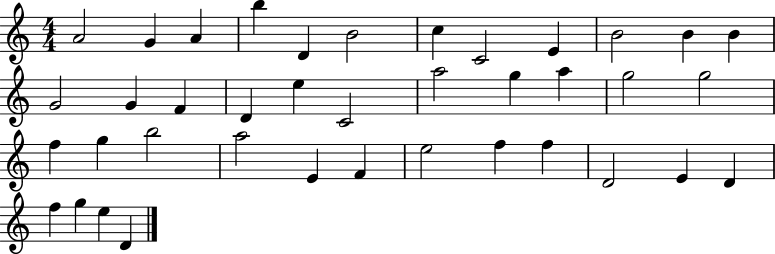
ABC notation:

X:1
T:
M:4/4
L:1/8
K:C
A4 G2 A2 | b2 D2 B4 | c2 C4 E2 | B4 B2 B2 |
G4 G2 F2 | D2 e2 C4 | a4 g2 a2 | g4 g4 |
f2 g2 b4 | a4 E2 F2 | e4 f2 f2 | D4 E2 D2 |
f2 g2 e2 D2 |]